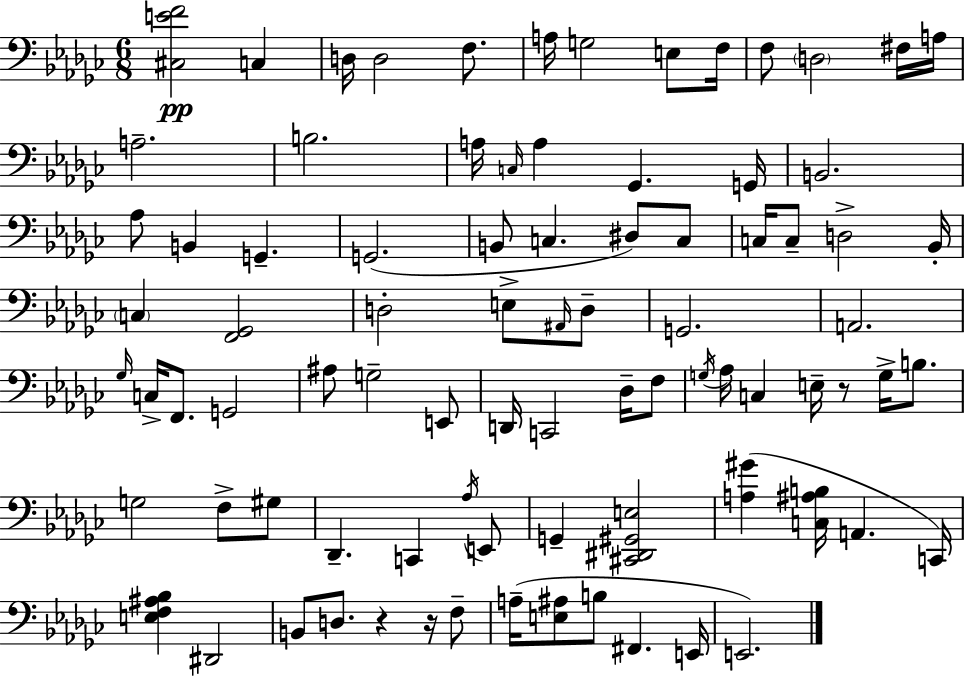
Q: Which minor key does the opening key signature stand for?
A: Eb minor